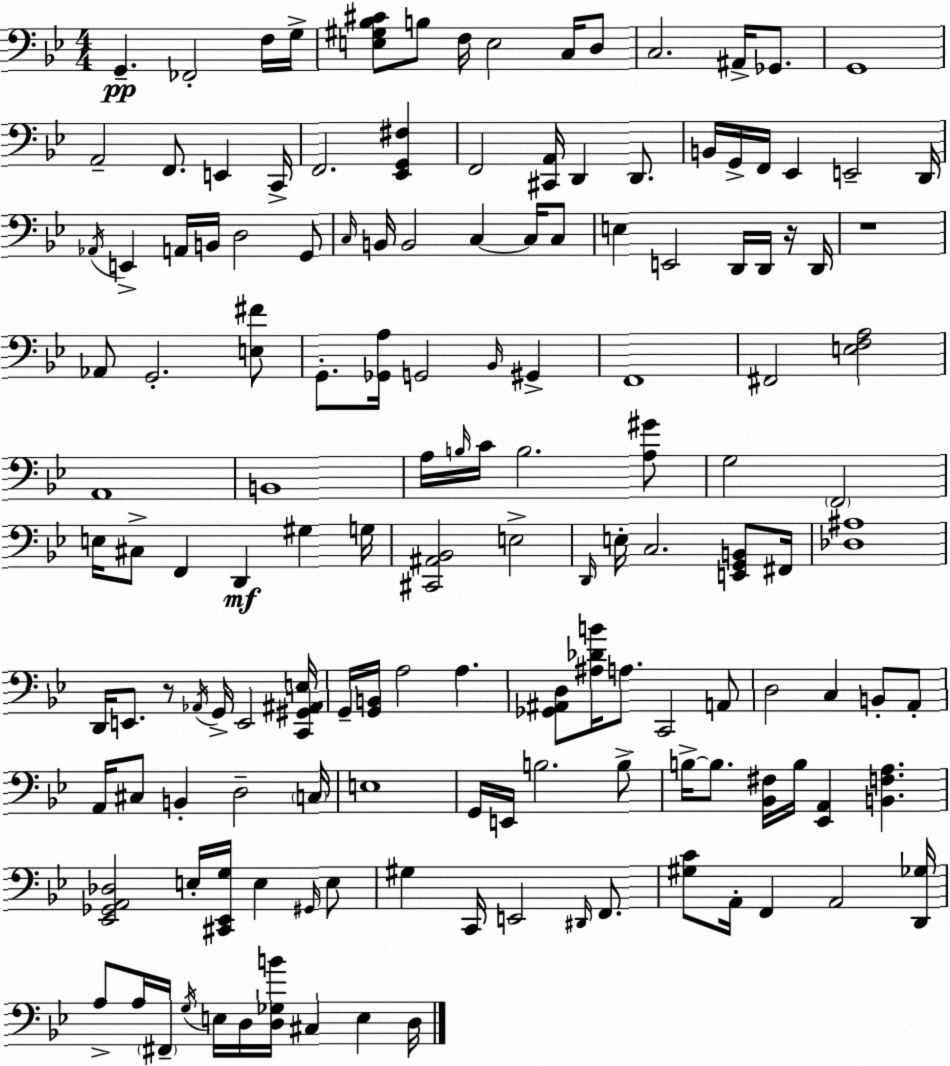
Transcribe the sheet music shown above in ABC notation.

X:1
T:
M:4/4
L:1/8
K:Gm clef=bass
!pp!!tenuto!G,,3 ._F,,4 =F,/2 !accent!G,/2 | [=E,^G,B,^C] =B, F,/2 =E,4 =C,/2 D, | C,6 !accent!^A,,/2 _G,,3/2 | G,,8 |
!tenuto!A,,4 F,,3/2 =E,,2 !accent!C,,/2 | F,,6 [E,,G,,^F,]2 | F,,4 [^C,,A,,]/2 D,,2 D,,3/2 | =B,,/2 !accent!G,,/2 F,,/2 E,,2 !tenuto!=E,,4 D,,/2 |
{/_A,,/2} !accent!=E,,2 =A,,/2 =B,,/2 D,4 G,, | {C,/2} =B,,/2 =B,,4 C,2- C,/2 C, | =E,2 =E,,4 D,,/2 D,,/2 z/2 D,,/2 | z8 |
_A,, .G,,6 [=E,^F] | .G,,3/2 [_G,,A,]/2 =G,,4 {B,,/2} !accent!^G,,2 | F,,8 | ^F,,4 [=E,=F,A,]4 |
A,,8 | =B,,8 | A,/2 {=B,/2} C/2 =B,6 [A,^G] | G,4 F,,4 |
=E,/2 !accent!^C, F,,2 !mf!D,,2 ^G,2 =G,/2 | [^C,,^A,,B,,]4 !accent!=E,4 | {D,,/2} .=E,/2 C,6 [=E,,G,,=B,,] ^F,,/2 | [_D,^A,]8 |
D,,/2 =E,,3/2 z {/_A,,/2} !accent!G,,/2 =E,,4 [C,,^G,,^A,,=E,]/2 | !tenuto!G,,/2 [G,,=B,,]/2 A,4 A,3 | [_G,,^A,,D,] [^A,_D=B]/2 =A,3/2 C,,4 =A,, | D,4 C,2 .=B,, .A,, |
A,,/2 ^C, .=B,,2 !tenuto!D,4 =C,/2 | =E,8 | G,,/2 =E,,/2 =B,6 !accent!=B, | !accent!=B,/2- =B,3/2 [_B,,^F,]/2 =B,/2 [E,,A,,]2 [=B,,=F,A,]3 |
[E,,_G,,A,,_D,]4 .=E,/2 [^C,,_E,,=G,]/2 =E,2 {^G,,/2} =E, | ^G,2 C,,/2 =E,,4 {^D,,/2} F,,3/2 | [^G,C] .A,,/2 F,,2 A,,4 [D,,_G,]/2 | !accent!A, A,/2 !tenuto!^F,,/2 {/G,/2} =E,/2 D,/2 [D,_G,=B]/2 ^C,2 =E,2 D,/2 |]